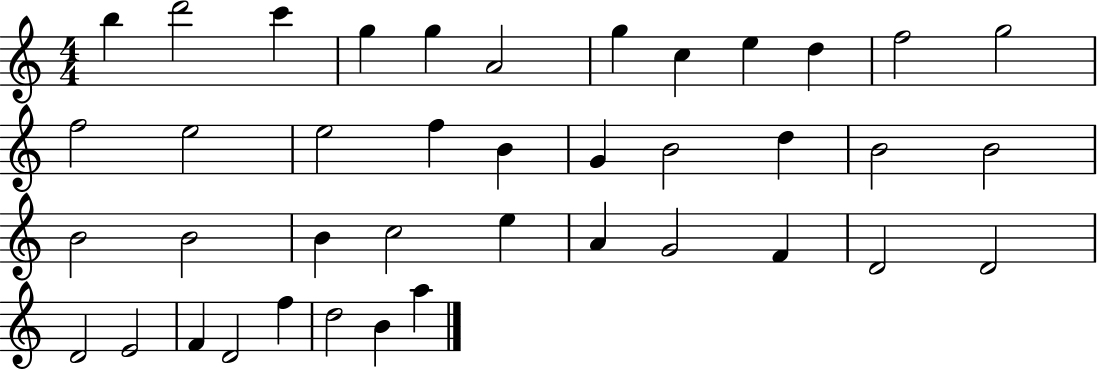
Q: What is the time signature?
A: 4/4